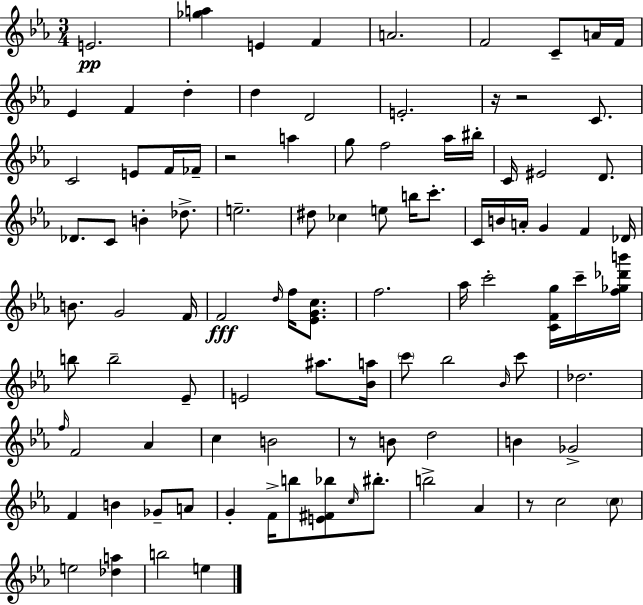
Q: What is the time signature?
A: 3/4